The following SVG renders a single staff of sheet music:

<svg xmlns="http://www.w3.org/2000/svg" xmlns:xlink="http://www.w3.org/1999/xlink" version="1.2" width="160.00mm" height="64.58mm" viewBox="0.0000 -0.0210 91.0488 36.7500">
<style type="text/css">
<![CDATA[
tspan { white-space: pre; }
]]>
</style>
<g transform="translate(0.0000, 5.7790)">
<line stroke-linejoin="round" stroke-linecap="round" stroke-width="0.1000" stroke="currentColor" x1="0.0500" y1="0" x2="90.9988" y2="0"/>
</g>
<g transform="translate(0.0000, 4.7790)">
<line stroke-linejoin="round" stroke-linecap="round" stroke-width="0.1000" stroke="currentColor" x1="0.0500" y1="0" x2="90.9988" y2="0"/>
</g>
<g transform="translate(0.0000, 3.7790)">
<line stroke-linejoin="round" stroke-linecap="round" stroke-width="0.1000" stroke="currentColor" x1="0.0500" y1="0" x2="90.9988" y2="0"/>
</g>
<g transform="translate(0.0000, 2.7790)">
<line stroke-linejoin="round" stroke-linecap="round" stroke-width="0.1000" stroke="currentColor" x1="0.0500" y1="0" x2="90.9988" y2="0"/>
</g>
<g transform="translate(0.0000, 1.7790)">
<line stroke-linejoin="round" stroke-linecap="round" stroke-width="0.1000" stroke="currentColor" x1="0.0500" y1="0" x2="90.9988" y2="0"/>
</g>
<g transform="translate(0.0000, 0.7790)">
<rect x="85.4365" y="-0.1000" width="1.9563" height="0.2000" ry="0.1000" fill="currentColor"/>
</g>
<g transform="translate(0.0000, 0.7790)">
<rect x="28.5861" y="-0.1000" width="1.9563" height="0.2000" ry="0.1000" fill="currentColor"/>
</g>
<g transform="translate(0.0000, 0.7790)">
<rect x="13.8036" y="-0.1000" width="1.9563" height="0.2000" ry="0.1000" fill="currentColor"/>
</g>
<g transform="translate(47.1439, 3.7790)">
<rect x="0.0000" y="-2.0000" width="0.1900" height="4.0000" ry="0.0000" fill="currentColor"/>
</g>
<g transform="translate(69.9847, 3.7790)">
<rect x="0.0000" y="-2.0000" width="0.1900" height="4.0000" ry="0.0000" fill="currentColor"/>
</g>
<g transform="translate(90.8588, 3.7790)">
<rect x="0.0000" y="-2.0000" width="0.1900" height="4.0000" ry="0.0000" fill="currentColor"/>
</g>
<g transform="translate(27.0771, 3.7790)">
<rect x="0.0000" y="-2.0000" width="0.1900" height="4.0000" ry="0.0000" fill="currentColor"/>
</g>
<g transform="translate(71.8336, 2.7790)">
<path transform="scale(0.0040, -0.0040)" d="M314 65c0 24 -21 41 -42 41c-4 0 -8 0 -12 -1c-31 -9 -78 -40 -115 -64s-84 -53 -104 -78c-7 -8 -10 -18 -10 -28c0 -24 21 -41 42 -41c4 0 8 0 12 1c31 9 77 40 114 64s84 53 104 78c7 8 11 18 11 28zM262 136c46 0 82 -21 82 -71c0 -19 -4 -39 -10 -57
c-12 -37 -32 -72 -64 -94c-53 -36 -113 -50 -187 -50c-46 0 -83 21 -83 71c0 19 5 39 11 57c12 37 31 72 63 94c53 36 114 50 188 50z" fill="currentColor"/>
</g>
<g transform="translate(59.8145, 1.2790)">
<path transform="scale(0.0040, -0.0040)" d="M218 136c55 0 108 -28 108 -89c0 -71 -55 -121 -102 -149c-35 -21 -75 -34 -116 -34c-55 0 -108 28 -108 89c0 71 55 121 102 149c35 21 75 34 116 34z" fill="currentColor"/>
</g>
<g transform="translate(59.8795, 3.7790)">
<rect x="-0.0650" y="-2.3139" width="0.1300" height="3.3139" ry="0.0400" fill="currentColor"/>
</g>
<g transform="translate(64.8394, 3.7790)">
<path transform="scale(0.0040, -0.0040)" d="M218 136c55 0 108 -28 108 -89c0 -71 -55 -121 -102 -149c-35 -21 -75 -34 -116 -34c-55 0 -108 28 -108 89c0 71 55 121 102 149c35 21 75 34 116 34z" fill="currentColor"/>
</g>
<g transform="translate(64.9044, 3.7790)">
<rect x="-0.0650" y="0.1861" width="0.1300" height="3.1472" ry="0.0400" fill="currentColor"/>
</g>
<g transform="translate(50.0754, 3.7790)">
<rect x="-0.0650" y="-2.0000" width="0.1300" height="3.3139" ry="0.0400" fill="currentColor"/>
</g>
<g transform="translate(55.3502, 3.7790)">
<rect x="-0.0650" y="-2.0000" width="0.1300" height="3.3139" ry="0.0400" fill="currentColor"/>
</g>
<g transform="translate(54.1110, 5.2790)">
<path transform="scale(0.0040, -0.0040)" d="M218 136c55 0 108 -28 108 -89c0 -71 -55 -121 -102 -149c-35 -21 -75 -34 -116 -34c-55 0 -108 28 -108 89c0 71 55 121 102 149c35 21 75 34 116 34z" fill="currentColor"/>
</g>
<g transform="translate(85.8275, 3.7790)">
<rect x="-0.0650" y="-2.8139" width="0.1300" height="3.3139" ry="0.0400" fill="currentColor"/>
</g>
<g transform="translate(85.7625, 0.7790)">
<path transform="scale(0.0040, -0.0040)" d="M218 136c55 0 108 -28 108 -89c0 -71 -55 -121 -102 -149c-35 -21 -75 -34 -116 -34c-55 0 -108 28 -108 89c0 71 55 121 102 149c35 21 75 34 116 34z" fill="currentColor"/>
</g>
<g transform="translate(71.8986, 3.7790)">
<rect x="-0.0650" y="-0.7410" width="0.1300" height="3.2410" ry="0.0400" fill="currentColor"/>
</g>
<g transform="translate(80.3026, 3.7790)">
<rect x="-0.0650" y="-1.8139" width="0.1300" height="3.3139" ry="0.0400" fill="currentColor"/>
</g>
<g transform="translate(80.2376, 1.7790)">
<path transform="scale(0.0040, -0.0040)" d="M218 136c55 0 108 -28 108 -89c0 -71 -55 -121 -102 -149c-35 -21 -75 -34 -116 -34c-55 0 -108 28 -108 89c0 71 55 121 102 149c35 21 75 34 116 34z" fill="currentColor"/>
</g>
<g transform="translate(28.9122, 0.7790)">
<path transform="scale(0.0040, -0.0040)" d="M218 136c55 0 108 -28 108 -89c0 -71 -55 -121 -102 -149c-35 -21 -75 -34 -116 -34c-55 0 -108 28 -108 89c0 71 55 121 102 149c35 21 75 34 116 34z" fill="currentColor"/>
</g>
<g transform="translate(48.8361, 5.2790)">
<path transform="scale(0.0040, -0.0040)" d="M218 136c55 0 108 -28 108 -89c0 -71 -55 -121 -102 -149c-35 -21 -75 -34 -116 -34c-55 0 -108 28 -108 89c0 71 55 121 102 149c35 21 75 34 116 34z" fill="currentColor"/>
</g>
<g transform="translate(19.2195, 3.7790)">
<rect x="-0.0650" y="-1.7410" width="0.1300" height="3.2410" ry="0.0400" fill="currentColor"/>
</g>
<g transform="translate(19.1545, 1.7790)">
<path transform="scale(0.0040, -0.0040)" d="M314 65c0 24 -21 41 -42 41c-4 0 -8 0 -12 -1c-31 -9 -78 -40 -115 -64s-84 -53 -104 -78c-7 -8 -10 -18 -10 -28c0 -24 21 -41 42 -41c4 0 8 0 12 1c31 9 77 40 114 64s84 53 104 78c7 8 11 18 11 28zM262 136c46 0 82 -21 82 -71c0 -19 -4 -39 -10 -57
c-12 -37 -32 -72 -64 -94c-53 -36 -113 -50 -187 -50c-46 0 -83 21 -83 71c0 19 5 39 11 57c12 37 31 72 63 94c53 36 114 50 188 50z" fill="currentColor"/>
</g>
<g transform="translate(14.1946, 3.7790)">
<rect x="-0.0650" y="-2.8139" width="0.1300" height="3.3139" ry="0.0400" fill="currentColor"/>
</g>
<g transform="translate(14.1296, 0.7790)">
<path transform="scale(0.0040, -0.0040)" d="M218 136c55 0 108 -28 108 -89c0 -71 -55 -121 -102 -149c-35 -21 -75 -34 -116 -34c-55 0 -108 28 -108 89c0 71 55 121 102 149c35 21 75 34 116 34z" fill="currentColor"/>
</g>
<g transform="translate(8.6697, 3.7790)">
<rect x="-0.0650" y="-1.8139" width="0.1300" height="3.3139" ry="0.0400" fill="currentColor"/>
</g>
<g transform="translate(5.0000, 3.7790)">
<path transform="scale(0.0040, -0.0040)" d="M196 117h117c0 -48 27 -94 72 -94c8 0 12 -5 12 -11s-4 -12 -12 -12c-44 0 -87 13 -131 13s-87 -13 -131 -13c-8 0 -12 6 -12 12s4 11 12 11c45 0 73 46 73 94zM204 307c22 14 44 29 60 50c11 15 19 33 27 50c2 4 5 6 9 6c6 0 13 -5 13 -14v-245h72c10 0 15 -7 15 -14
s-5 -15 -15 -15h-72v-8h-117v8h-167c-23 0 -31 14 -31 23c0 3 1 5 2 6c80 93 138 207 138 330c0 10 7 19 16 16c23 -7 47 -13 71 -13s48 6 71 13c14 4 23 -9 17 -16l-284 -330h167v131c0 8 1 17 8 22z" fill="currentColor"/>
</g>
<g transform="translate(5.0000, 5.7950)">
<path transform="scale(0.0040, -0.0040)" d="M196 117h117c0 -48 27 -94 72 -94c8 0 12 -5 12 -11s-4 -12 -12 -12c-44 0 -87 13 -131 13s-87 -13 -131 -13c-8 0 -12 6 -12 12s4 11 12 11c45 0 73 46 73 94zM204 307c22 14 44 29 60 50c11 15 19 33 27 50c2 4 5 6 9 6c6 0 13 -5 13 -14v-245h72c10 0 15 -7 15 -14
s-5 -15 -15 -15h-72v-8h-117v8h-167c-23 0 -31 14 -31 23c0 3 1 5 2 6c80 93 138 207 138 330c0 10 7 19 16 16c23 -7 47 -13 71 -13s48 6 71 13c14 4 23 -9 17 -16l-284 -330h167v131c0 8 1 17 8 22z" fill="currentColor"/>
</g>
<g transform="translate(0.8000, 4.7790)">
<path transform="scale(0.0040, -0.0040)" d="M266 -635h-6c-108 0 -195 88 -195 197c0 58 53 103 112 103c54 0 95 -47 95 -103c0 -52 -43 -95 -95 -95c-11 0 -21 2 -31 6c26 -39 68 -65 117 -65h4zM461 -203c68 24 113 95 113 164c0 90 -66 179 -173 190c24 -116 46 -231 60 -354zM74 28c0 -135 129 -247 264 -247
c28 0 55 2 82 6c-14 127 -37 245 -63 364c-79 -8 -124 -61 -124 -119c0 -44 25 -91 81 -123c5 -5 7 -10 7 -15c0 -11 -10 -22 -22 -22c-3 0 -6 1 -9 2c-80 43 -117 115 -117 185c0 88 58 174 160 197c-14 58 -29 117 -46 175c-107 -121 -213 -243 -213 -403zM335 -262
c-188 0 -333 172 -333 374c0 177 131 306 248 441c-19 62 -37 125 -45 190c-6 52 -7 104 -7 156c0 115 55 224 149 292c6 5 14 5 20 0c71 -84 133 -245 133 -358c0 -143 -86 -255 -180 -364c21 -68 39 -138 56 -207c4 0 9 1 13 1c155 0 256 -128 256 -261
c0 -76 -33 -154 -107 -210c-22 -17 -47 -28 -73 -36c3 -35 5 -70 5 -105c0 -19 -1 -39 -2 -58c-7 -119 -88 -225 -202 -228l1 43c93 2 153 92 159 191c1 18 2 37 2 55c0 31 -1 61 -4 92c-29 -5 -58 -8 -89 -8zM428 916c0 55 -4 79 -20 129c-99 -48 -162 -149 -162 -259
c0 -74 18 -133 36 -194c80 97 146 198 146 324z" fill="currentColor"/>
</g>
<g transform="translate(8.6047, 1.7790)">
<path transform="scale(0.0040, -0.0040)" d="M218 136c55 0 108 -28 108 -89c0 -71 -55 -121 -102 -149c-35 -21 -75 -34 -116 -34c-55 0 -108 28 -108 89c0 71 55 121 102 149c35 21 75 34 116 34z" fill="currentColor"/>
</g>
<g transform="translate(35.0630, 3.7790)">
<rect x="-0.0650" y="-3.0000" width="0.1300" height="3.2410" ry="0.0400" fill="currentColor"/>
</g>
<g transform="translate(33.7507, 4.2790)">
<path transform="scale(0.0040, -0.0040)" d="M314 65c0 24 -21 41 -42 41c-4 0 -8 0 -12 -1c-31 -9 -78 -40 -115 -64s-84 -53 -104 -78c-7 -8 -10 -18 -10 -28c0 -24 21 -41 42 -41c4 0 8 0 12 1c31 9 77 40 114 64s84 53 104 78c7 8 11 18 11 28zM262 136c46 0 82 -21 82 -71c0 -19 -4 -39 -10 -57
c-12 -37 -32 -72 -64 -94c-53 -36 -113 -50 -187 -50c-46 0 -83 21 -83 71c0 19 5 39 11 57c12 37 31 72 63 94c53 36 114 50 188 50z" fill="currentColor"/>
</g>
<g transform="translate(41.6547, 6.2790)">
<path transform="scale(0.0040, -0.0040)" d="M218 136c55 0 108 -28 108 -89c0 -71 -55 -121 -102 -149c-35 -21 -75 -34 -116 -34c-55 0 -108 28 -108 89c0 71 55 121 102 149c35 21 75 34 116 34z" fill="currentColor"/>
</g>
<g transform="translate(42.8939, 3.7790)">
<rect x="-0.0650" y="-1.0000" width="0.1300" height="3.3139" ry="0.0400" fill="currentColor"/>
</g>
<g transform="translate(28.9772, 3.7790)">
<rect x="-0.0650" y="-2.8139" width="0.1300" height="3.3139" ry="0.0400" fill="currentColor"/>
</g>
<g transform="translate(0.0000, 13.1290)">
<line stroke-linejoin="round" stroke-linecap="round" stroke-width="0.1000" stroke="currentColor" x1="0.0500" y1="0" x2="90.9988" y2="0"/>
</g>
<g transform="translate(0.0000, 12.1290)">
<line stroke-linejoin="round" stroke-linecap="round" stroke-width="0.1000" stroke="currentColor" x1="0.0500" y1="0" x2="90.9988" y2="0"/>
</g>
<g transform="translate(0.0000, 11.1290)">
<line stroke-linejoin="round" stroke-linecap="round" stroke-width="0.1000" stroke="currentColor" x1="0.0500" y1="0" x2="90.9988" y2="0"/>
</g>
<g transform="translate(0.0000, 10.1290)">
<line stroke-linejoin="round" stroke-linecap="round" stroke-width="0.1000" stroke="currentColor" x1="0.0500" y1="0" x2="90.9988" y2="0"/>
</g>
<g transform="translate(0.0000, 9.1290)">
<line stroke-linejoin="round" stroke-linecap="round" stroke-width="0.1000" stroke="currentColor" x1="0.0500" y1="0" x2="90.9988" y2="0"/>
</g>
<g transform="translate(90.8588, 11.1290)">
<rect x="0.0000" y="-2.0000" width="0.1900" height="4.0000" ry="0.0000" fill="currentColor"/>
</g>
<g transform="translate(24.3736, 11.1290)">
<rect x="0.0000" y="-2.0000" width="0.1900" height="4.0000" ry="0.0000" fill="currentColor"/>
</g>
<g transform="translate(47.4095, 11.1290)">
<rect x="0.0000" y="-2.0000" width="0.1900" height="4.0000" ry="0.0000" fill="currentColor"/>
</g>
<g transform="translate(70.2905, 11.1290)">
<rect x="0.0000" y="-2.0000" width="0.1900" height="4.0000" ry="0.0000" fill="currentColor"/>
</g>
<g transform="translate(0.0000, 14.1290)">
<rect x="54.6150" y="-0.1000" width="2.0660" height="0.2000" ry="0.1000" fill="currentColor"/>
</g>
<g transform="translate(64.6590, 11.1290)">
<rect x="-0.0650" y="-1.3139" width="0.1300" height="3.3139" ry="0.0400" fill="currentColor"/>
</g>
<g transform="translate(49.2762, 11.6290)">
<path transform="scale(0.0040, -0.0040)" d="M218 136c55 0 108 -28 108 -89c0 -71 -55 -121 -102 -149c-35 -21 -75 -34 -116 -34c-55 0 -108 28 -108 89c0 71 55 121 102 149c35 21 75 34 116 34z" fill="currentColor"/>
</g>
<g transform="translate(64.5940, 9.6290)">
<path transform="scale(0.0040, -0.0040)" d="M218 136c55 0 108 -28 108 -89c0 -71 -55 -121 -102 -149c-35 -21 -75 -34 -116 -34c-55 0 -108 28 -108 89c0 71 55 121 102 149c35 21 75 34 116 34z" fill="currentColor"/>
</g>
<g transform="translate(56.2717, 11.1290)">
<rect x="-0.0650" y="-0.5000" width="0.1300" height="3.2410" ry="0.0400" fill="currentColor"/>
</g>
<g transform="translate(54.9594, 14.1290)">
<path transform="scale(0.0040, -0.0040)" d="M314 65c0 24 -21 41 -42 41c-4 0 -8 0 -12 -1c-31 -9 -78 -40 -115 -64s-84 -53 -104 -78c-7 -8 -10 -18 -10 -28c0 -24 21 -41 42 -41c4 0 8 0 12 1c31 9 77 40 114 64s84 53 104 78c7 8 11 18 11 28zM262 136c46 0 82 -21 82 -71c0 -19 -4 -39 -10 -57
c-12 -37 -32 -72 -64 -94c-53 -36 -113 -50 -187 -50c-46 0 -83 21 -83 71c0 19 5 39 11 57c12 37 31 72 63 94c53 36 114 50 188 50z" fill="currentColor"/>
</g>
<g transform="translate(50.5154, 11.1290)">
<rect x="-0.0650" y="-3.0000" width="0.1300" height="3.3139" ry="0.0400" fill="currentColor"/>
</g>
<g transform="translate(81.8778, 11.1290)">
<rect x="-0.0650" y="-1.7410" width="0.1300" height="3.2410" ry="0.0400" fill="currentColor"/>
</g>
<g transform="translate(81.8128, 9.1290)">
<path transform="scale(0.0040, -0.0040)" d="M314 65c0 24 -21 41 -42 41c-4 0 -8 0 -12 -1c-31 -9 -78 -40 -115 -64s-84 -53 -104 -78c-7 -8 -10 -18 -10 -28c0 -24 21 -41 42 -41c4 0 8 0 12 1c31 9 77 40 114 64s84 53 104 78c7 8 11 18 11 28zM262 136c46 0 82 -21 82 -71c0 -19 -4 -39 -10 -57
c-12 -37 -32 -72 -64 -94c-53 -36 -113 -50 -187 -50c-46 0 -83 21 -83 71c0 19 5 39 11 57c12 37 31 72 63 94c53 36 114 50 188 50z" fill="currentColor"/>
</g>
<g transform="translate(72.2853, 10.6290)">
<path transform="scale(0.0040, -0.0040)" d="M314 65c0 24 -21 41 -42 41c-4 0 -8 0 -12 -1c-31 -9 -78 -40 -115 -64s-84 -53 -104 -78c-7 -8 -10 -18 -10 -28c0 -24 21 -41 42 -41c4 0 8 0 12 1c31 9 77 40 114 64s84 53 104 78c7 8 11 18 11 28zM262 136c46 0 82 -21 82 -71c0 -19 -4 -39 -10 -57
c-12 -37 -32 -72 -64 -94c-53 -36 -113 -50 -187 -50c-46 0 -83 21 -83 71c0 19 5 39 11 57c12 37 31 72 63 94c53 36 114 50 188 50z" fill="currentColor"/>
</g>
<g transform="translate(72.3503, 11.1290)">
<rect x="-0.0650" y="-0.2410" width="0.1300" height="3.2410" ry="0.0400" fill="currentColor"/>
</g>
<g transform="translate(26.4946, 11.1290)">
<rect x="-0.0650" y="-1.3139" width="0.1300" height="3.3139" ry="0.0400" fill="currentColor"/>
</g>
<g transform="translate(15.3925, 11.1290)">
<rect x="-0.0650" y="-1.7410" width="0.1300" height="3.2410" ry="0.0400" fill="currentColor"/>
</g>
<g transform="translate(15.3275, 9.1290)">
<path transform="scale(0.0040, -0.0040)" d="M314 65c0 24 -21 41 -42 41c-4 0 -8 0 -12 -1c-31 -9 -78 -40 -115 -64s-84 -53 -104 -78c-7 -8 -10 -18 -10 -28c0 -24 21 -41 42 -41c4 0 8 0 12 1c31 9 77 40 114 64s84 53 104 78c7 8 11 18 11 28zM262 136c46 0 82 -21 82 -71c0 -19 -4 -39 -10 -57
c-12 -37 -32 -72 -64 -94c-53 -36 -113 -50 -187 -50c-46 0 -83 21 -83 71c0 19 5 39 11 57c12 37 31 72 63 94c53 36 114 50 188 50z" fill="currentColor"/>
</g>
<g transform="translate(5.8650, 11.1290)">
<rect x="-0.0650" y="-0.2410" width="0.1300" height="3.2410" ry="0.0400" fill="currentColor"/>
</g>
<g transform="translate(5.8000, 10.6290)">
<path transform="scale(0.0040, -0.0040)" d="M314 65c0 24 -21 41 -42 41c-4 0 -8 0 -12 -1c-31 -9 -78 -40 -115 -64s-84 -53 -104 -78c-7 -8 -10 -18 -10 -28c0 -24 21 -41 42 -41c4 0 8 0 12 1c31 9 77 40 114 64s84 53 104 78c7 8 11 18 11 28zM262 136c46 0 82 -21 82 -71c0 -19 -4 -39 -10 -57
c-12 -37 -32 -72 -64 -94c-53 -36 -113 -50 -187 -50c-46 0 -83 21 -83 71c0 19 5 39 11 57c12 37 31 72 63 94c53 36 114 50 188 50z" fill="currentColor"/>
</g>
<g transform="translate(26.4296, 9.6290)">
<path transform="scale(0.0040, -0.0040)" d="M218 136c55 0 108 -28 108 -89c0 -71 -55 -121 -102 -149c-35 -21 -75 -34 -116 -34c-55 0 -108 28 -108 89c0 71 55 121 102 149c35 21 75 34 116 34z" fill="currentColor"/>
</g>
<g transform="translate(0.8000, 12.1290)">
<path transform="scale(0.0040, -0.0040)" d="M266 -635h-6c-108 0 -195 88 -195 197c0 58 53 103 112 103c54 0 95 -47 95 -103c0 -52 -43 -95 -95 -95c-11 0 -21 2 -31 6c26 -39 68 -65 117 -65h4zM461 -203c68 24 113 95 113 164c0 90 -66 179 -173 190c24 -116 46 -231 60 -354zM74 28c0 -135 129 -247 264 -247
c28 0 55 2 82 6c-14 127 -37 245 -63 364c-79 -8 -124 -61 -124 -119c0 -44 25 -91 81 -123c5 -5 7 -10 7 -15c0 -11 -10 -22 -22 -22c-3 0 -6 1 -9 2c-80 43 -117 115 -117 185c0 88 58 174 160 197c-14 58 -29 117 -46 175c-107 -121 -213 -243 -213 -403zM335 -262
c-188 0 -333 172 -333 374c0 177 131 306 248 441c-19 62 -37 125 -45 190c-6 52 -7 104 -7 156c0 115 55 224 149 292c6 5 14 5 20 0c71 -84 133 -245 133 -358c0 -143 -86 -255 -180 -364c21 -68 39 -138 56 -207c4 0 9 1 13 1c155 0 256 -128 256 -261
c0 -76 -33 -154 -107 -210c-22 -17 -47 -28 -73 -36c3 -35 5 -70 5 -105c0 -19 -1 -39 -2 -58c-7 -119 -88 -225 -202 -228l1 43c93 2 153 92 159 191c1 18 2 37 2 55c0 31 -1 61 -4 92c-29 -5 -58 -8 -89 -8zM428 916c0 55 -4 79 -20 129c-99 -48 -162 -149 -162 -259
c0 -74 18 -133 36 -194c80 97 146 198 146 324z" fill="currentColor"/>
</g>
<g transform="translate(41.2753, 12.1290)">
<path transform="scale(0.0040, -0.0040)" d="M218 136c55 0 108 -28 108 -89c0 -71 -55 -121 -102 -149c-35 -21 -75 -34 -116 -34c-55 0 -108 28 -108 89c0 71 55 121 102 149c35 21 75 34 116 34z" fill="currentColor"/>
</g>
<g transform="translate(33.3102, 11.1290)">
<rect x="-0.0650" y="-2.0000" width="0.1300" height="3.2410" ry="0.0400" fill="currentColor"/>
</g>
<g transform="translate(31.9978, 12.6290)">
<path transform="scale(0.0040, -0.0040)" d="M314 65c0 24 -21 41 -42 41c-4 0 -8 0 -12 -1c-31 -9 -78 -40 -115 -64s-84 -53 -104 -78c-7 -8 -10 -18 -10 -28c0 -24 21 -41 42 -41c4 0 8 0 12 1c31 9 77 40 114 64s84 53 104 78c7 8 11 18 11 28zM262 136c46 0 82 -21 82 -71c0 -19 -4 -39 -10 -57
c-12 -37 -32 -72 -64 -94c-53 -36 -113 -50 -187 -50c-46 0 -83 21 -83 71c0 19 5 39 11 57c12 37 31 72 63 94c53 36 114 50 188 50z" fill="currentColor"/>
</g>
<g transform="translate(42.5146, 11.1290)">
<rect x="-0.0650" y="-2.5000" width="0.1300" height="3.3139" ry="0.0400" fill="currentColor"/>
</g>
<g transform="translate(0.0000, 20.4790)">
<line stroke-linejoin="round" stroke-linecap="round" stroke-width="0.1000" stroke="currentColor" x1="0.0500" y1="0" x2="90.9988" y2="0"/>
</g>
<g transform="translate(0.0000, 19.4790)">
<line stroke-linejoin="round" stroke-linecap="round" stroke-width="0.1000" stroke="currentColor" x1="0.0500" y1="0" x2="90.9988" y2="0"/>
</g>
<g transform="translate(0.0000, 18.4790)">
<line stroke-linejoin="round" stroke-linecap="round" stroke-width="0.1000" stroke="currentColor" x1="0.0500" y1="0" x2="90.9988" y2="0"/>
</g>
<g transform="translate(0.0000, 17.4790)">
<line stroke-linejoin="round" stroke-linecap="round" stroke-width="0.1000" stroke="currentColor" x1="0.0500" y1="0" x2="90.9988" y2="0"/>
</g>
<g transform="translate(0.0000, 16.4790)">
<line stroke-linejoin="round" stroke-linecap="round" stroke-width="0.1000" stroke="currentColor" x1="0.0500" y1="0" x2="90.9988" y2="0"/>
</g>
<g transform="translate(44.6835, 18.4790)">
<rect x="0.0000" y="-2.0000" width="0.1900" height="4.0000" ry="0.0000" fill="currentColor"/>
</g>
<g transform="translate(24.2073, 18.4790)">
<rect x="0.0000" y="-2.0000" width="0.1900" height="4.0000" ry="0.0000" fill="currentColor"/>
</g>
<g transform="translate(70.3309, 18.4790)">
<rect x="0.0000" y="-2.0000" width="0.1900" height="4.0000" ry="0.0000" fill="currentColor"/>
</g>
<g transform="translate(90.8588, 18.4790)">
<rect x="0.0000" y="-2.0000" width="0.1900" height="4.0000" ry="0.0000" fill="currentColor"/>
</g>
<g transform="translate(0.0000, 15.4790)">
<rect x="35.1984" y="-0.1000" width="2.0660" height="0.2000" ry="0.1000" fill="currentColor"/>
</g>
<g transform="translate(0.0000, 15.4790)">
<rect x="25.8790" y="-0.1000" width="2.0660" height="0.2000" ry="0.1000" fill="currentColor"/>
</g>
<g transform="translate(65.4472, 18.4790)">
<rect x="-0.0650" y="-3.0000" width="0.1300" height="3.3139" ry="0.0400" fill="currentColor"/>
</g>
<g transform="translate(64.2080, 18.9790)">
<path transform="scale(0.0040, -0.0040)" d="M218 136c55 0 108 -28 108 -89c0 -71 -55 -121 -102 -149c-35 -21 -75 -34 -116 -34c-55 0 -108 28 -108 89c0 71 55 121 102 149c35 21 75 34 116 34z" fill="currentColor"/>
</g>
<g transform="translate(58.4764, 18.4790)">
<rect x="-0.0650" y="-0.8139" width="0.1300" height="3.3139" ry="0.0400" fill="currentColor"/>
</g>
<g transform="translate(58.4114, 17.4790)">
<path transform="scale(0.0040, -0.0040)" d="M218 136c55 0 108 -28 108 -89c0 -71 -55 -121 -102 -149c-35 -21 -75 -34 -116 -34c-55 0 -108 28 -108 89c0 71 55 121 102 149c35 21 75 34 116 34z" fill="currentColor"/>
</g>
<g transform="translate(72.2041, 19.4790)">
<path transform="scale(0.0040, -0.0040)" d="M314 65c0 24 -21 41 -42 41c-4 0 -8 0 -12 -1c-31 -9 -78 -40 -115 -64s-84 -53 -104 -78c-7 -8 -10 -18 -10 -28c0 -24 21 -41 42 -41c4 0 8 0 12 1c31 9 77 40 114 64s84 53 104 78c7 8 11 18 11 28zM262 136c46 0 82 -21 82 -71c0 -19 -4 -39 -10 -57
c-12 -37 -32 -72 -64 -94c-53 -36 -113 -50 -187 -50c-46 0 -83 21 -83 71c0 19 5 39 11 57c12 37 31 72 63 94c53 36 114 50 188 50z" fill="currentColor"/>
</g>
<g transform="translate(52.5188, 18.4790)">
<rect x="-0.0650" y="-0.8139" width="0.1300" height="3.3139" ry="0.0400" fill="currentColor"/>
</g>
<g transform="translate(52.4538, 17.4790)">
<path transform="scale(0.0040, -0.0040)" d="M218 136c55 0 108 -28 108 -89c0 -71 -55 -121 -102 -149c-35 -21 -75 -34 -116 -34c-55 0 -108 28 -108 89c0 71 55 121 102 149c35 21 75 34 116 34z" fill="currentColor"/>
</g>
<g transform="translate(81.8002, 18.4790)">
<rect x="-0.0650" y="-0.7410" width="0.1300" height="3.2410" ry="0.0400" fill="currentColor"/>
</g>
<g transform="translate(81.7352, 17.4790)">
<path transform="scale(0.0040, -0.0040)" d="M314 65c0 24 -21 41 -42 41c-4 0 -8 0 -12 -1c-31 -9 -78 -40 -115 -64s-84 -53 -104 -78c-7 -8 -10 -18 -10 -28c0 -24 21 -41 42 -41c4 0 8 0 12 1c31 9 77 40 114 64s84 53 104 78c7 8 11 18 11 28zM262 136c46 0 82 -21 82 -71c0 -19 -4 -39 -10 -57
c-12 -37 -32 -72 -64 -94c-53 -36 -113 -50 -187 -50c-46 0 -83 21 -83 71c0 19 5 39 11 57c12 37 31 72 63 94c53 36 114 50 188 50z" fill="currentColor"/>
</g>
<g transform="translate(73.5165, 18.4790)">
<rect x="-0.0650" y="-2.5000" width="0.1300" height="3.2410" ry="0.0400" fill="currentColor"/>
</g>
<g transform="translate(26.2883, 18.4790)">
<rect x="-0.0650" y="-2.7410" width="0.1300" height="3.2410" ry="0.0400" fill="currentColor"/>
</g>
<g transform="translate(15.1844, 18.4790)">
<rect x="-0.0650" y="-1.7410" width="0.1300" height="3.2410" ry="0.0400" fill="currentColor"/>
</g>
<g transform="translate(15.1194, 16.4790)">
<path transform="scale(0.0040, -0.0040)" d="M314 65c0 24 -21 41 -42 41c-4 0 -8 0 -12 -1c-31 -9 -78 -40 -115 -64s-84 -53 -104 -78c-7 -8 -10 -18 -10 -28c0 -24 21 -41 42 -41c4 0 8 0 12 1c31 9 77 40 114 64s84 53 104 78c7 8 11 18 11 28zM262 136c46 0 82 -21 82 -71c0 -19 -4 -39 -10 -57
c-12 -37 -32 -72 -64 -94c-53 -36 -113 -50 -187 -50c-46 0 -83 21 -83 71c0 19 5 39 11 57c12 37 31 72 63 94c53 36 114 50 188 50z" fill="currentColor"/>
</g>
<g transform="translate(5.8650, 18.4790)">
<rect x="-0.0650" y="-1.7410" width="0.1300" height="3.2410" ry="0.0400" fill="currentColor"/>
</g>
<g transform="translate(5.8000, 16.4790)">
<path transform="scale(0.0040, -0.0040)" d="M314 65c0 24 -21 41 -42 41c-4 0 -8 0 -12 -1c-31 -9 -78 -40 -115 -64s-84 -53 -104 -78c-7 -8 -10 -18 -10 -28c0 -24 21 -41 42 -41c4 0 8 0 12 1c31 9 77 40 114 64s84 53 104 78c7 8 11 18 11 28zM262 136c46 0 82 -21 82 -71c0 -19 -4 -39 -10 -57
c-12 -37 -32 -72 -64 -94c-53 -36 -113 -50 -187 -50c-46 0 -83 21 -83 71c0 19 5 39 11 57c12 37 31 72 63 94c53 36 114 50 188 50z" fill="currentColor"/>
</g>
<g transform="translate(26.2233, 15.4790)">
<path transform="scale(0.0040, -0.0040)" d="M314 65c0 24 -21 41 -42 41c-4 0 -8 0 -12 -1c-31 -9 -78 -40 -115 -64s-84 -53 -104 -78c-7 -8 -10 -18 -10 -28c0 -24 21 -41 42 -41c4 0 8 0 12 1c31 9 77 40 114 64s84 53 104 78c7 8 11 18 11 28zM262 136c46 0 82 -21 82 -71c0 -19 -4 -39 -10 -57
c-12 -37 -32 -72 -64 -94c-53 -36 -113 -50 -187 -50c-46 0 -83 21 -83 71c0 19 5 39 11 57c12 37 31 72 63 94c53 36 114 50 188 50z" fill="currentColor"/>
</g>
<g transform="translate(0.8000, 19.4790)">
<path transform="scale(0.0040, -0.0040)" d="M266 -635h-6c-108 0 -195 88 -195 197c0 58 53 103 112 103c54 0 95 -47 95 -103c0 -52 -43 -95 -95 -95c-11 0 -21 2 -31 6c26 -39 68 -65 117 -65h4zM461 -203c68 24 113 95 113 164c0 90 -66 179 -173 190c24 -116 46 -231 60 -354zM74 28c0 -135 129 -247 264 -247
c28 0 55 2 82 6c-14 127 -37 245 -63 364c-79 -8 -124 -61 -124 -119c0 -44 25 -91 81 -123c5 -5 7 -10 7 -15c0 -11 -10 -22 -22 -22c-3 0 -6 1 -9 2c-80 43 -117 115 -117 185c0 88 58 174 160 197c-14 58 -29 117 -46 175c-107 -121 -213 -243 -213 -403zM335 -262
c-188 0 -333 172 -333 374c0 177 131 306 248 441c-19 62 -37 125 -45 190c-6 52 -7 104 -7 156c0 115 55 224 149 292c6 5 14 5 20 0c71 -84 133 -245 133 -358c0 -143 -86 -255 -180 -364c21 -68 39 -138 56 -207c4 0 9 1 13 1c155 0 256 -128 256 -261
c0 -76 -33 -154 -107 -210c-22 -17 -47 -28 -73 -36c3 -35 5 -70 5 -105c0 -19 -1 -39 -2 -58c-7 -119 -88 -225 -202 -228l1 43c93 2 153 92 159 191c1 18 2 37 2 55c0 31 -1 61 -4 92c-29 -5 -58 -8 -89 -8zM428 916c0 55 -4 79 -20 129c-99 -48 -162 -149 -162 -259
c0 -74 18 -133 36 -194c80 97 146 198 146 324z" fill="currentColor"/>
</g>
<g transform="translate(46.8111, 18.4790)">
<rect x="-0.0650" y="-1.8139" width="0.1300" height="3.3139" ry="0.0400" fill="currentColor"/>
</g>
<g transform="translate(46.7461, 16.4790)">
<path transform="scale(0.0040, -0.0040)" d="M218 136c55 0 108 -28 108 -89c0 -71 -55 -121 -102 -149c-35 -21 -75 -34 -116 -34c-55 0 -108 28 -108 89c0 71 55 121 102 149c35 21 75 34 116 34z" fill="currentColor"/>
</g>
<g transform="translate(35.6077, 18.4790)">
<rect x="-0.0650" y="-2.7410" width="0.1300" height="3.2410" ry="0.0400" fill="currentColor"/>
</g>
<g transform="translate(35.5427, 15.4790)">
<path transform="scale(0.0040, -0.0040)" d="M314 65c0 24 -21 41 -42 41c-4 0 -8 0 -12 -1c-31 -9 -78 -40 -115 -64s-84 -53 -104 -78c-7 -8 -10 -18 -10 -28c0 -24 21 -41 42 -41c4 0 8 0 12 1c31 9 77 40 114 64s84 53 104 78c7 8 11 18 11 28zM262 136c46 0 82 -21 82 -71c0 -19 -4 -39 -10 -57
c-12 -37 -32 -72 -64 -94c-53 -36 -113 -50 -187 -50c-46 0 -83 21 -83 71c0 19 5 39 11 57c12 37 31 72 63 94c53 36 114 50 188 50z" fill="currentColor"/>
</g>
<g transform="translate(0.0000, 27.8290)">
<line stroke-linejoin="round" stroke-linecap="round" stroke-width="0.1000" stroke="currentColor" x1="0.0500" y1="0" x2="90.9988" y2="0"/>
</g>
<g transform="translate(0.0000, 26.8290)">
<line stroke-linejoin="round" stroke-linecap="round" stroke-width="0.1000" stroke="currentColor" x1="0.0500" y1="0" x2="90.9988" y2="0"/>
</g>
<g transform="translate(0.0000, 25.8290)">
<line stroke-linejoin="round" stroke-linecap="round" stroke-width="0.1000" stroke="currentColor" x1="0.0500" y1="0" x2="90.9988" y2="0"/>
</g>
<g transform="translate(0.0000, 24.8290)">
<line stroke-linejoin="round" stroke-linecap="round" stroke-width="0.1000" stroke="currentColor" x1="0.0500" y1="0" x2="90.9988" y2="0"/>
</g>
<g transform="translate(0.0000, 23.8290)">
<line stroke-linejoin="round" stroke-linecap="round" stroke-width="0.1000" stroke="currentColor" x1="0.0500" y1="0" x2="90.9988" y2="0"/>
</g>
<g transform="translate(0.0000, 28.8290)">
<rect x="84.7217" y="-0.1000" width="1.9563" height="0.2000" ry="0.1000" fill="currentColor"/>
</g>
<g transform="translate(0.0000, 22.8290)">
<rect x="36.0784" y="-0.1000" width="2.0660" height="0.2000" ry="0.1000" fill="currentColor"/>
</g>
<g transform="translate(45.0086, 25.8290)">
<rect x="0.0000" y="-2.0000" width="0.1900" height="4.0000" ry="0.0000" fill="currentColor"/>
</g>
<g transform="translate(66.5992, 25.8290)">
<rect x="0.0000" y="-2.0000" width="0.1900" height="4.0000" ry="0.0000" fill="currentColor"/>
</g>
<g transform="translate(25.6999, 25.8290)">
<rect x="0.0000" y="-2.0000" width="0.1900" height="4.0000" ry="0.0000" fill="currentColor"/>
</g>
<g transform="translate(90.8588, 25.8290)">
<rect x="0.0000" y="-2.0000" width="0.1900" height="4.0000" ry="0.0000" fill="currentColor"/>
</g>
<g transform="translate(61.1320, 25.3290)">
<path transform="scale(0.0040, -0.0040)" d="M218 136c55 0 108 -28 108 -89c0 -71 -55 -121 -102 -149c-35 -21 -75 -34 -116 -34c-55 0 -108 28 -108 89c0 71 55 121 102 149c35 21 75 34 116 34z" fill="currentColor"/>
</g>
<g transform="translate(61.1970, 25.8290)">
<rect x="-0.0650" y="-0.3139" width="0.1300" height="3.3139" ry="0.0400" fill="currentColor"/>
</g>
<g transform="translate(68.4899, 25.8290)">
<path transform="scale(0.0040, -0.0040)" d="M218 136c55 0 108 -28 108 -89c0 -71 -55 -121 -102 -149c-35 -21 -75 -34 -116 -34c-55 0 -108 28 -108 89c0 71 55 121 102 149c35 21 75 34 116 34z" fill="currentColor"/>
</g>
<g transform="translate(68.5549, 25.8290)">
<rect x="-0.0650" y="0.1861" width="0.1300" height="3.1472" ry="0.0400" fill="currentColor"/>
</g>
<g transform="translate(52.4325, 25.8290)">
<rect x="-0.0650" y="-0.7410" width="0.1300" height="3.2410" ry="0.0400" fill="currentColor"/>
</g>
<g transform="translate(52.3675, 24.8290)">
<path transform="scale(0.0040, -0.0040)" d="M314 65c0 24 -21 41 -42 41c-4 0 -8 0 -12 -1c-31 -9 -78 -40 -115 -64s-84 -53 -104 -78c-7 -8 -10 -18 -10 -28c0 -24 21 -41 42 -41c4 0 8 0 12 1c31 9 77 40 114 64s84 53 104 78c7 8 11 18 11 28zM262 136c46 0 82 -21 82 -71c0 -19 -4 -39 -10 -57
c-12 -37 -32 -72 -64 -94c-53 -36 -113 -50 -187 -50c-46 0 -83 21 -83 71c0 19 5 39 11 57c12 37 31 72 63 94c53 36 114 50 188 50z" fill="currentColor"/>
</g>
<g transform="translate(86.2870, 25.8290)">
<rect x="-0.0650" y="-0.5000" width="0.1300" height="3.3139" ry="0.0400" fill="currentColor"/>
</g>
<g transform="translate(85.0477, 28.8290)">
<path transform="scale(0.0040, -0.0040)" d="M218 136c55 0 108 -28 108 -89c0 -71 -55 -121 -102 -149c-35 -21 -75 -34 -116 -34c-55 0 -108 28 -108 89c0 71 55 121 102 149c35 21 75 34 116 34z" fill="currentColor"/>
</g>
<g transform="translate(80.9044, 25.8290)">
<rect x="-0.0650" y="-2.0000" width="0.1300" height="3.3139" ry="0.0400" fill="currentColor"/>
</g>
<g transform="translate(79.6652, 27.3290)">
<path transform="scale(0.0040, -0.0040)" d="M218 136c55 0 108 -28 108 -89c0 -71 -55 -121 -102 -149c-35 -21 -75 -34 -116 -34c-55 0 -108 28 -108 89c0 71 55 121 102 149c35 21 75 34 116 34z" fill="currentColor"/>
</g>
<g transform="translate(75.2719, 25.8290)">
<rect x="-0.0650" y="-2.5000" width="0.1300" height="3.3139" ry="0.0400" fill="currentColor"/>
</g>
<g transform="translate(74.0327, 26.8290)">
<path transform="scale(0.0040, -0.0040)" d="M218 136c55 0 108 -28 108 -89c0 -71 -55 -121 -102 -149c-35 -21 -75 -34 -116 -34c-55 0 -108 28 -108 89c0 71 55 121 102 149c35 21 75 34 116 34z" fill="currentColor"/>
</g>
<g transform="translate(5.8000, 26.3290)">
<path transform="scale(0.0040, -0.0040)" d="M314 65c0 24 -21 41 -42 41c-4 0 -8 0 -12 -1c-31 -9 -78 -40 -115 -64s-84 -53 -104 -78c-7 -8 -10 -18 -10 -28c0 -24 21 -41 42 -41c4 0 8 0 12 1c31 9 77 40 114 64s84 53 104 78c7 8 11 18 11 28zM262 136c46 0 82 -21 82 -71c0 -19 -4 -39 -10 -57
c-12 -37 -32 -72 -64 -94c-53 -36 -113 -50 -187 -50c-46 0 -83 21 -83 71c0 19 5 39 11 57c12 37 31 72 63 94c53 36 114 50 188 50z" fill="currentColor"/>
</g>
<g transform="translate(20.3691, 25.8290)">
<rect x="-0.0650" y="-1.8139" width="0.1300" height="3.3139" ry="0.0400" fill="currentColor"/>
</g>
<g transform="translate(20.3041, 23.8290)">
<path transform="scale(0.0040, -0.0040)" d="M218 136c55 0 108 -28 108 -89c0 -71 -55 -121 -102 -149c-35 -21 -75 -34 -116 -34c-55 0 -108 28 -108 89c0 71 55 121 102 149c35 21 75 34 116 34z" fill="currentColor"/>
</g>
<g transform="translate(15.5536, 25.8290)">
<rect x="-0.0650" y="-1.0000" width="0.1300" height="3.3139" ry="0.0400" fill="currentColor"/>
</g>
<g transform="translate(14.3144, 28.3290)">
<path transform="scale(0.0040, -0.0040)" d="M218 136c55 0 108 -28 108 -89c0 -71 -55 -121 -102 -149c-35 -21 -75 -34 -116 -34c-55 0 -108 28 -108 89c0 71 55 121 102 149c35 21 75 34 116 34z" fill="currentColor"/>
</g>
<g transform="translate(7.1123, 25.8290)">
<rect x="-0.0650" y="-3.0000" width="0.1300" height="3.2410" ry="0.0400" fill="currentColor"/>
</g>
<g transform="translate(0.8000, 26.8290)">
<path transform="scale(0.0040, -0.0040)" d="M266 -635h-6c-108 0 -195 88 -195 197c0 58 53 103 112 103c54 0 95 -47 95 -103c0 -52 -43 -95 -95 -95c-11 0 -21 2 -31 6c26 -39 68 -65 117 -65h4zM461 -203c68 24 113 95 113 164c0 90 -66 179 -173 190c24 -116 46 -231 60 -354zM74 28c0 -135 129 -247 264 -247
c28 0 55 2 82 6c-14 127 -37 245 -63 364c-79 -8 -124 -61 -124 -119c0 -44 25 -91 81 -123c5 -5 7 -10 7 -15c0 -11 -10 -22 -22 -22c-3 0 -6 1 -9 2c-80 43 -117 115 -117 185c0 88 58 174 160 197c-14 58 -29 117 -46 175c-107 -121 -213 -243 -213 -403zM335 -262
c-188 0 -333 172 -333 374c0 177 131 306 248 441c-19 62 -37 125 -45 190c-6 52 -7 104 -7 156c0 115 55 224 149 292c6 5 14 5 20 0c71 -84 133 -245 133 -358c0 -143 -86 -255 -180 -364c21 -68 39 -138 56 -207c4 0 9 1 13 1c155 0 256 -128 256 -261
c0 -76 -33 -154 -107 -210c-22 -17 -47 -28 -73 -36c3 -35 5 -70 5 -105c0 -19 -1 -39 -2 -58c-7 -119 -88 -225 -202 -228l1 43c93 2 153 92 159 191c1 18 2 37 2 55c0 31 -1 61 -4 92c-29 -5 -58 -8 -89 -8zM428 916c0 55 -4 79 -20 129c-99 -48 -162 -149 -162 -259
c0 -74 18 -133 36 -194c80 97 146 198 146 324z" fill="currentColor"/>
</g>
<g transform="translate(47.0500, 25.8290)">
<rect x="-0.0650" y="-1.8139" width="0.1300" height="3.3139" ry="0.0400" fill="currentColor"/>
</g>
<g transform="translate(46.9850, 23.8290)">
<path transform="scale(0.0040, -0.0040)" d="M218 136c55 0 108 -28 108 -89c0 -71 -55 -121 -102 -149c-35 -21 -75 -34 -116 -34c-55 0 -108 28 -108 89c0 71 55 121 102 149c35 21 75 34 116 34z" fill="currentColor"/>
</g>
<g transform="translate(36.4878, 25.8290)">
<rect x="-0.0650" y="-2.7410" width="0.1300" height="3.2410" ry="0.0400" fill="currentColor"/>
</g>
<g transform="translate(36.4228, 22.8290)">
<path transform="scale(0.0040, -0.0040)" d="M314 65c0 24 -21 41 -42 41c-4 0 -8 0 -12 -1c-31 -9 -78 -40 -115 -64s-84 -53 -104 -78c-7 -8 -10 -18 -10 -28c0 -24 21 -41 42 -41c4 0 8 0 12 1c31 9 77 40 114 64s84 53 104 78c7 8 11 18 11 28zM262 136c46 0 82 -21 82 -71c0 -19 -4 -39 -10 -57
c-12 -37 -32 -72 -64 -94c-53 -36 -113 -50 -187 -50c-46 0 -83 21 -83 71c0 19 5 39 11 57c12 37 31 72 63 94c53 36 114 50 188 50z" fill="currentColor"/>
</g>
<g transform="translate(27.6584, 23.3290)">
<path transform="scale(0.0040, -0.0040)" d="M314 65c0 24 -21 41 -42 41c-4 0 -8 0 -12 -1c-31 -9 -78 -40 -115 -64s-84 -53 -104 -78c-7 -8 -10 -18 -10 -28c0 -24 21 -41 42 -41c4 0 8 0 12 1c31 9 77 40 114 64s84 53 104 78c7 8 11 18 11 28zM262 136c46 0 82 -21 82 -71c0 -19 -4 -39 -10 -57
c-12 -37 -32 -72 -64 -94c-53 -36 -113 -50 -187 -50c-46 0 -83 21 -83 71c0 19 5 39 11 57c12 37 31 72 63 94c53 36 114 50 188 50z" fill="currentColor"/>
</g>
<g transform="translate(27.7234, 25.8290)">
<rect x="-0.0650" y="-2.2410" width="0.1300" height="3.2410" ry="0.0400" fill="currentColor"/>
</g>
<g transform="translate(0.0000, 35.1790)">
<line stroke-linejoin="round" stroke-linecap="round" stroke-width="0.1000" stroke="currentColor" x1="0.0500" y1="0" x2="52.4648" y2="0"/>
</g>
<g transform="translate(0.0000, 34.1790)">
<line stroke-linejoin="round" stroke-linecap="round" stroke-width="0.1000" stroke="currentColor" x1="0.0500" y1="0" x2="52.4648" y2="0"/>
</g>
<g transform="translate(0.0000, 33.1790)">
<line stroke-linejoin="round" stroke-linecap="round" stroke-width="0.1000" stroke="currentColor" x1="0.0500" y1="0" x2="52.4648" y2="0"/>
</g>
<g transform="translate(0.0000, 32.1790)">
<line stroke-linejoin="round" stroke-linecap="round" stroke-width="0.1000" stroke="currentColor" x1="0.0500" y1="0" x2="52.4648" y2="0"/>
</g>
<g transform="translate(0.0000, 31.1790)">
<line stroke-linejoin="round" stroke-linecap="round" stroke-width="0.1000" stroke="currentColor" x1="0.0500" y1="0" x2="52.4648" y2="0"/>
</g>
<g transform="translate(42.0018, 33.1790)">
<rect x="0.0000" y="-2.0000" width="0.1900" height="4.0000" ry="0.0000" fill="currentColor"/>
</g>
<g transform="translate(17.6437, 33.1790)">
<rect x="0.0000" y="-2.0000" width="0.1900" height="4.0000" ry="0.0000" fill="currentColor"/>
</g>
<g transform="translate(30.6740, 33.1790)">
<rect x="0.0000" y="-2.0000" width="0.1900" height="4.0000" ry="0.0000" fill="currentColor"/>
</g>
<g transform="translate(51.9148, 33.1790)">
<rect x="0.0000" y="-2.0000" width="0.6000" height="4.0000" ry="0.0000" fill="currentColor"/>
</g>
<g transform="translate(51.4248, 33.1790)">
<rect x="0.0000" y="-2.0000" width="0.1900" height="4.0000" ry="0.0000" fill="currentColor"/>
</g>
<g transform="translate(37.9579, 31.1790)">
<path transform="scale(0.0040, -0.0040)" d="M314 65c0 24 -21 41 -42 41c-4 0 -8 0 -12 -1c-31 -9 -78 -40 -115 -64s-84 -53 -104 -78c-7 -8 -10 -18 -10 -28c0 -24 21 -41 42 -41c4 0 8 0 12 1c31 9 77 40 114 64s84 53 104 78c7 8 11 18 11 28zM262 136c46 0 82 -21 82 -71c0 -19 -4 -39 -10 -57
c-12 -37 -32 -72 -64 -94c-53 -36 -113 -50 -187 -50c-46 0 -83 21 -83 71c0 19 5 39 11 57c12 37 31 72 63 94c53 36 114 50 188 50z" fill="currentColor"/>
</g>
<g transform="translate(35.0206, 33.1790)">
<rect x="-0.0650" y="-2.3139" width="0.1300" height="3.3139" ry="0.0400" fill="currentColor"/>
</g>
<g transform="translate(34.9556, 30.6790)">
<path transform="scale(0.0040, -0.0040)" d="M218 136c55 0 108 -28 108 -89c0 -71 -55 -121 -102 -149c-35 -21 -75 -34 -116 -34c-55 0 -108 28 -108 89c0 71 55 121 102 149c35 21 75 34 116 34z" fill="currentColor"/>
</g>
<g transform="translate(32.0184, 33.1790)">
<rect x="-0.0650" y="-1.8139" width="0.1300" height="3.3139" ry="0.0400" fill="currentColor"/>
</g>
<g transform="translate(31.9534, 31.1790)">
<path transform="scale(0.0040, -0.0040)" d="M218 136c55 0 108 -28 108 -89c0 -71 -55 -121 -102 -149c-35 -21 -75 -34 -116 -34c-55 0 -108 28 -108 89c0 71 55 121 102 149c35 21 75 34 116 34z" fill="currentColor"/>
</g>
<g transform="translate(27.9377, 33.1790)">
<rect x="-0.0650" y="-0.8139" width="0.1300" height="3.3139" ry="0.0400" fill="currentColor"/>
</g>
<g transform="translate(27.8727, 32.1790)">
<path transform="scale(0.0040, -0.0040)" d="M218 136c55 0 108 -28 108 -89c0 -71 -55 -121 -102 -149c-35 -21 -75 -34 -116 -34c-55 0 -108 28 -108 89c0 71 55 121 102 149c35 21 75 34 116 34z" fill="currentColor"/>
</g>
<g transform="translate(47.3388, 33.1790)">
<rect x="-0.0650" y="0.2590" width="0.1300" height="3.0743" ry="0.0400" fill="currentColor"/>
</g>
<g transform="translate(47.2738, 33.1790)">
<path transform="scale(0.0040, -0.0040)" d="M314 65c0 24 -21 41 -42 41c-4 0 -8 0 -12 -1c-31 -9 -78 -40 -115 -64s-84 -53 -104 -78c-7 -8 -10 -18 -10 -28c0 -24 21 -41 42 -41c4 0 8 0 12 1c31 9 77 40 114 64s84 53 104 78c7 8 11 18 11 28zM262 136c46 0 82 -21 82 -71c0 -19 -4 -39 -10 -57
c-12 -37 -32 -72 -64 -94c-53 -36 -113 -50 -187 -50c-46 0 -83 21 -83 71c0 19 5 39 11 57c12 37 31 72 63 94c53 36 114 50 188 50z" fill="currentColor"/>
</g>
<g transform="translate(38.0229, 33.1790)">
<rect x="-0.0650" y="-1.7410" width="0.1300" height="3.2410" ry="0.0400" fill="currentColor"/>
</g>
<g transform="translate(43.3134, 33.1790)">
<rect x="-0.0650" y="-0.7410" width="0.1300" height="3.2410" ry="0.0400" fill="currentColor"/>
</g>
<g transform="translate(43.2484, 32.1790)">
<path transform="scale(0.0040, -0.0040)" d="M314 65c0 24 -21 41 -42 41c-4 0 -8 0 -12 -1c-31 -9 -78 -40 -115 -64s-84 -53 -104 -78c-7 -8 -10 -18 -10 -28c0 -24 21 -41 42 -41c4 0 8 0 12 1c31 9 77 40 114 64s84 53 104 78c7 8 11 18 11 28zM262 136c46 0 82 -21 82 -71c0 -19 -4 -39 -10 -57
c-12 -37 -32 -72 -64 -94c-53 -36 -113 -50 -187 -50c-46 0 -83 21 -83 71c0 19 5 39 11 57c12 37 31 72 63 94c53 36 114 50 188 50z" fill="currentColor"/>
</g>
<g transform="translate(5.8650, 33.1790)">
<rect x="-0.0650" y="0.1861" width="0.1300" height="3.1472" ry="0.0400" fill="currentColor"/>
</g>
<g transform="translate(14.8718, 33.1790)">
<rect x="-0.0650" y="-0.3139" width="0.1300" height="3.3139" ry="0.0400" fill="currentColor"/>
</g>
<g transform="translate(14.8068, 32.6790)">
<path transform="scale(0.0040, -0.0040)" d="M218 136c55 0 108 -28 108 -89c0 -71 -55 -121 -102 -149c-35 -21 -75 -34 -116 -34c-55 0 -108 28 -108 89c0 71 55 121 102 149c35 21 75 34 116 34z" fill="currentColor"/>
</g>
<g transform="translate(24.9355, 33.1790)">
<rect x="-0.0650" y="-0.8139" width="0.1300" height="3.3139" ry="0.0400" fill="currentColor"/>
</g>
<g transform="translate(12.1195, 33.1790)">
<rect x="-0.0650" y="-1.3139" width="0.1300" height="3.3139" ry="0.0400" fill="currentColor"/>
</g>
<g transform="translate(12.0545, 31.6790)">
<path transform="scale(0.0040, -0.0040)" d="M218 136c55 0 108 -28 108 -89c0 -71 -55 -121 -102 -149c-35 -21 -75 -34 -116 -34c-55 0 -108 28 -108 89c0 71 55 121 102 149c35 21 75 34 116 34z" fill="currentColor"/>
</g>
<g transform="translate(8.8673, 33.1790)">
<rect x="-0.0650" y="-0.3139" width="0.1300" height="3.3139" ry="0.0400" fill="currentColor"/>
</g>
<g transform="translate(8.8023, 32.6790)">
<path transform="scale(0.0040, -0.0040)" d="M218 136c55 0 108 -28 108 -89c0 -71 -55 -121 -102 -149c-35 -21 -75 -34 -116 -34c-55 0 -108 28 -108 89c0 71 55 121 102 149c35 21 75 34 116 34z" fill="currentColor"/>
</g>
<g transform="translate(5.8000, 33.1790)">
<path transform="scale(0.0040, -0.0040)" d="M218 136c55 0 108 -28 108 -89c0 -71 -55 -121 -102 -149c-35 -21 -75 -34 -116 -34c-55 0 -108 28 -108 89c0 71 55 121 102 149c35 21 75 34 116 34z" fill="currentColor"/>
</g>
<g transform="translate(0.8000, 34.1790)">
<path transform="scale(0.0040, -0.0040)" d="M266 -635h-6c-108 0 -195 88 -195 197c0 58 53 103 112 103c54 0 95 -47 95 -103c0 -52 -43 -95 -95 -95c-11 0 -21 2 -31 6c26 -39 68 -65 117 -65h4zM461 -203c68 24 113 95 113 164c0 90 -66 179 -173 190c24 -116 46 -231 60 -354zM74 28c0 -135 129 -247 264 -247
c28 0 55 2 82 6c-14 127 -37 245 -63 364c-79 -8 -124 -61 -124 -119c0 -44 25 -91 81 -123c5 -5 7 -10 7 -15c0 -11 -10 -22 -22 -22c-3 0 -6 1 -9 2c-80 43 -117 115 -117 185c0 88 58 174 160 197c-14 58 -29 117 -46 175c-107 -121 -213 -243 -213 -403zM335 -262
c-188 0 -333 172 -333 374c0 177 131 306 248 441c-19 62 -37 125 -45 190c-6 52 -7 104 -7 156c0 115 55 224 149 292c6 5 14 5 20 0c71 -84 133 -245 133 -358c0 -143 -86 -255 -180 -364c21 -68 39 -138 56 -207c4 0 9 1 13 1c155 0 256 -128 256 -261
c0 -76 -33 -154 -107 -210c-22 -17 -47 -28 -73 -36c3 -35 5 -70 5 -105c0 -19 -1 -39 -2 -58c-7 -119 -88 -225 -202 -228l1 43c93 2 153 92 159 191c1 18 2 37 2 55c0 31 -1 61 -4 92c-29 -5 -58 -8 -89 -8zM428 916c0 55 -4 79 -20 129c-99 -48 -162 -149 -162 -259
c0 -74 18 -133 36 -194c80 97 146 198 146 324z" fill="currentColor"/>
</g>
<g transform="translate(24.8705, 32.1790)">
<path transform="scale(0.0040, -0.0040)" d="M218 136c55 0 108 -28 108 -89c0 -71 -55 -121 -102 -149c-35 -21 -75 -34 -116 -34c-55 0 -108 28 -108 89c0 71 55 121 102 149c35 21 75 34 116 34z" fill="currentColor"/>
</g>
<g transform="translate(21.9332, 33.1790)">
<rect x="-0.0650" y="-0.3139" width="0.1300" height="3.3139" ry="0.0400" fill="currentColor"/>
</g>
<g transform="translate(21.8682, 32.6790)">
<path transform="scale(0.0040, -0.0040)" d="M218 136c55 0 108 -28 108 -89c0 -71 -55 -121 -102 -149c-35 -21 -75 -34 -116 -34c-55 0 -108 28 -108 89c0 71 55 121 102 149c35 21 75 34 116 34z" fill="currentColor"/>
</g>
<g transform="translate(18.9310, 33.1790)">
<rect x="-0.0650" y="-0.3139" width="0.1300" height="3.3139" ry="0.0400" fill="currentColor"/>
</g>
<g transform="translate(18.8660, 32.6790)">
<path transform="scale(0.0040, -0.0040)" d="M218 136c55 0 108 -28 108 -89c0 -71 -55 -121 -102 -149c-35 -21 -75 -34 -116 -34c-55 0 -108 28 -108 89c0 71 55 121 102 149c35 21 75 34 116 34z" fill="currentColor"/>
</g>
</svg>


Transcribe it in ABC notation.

X:1
T:
M:4/4
L:1/8
K:C
f2 a2 f4 | a2 A4 D2 | F2 F2 g2 B2 | d4 f2 a2 |
c4 f4 | e2 F4 G2 | A2 C4 e2 | c4 f4 |
f4 f4 | a4 a4 | f2 d2 d2 A2 | G4 d4 |
A4 D2 f2 | g4 a4 | f2 d4 c2 | B2 G2 F2 C2 |
B2 c2 e2 c2 | c2 c2 d2 d2 | f2 g2 f4 | d4 B4 |]